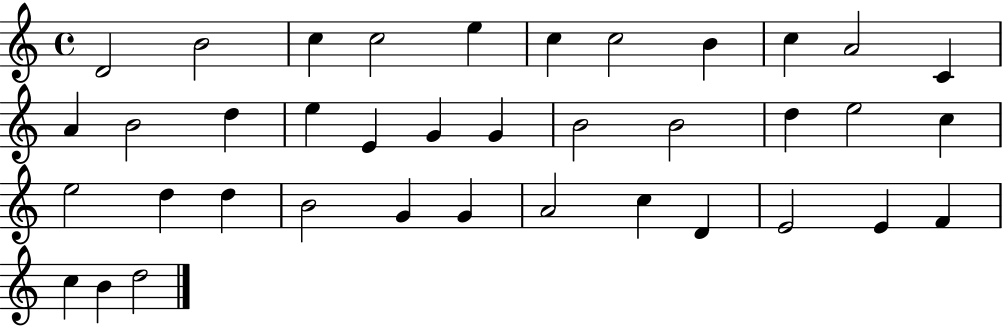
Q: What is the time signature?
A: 4/4